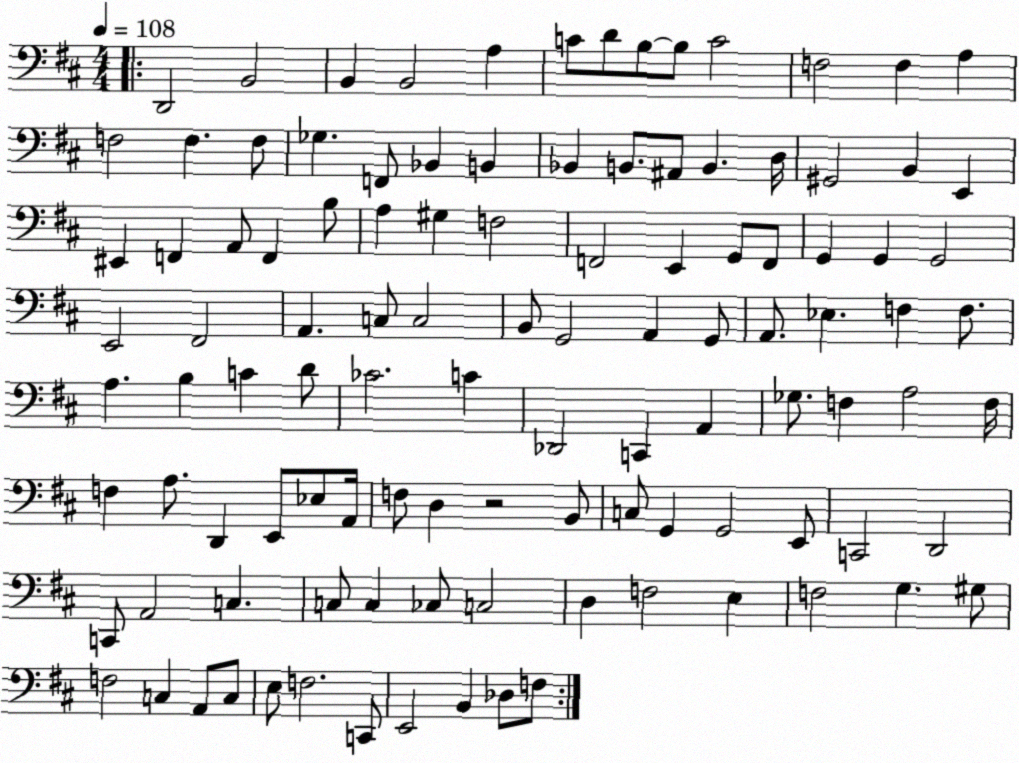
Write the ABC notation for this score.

X:1
T:
M:4/4
L:1/8
Q:1/4=108
K:D clef=bass
|: D,,4 B,,4 | B,,2 B,,4 A,2 | =C D B,- B, =C4 | =F,4 =F,2 A,2 |
=F,4 =F,3 =F, | _G,3 =F,, _B,,2 =B,,2 | _B,,2 =B,,3/2 ^A,, =B,,3 D,/2 | ^G,,4 B,,2 E,,2 |
^E,,2 =F,,2 A,, =F,,2 B, | A,2 ^G,2 =F,4 | =F,,4 E,,2 G,, =F,, | G,,2 G,,2 G,,4 |
E,,4 F,,4 | A,,3 =C, =C,4 | B,, G,,4 A,,2 G,, | A,,3/2 _E,3 =F,2 =F,3/2 |
A,3 B,2 =C2 D | _C6 =C2 | _D,,4 =C,,2 A,,2 | _G,3/2 =F,2 A,4 =F,/2 |
=F,2 A,3/2 D,,2 E,, _E, A,,/2 | =F, D,2 z4 B,, | =C, G,,2 G,,4 E,, | =C,,4 D,,4 |
=C,, A,,4 =C,3 | =C, =C,2 _C, =C,4 | D,2 =F,4 E,2 | =F,4 G,3 ^G, |
=F,4 =C,2 A,, =C, | E, =F,6 =C,, | E,,4 B,,2 _D, =F, :|